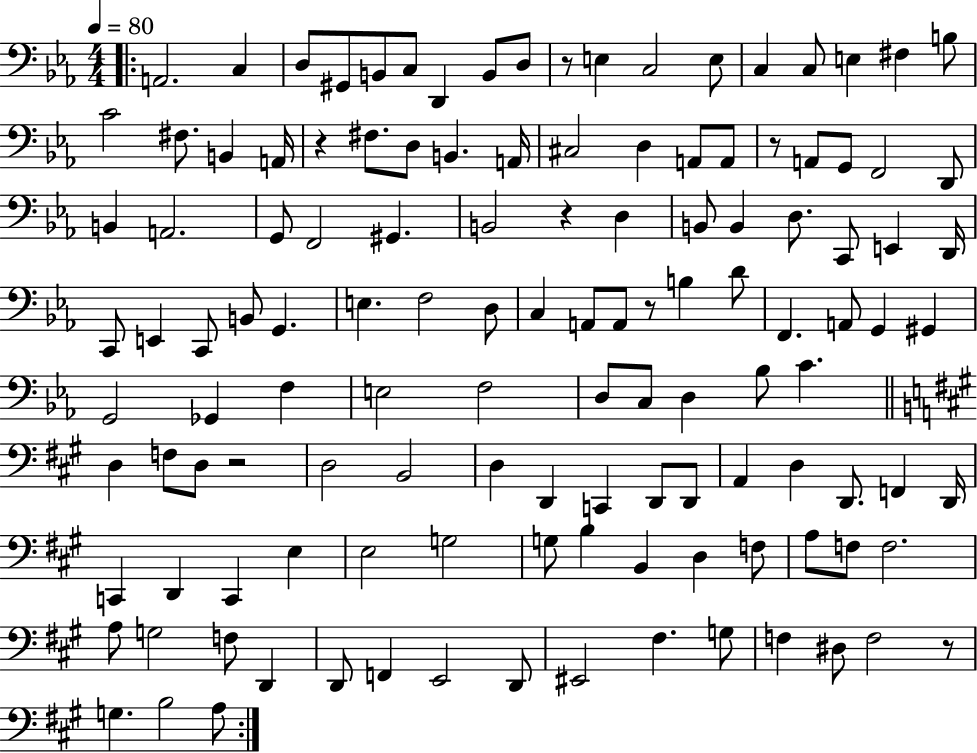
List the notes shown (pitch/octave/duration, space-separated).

A2/h. C3/q D3/e G#2/e B2/e C3/e D2/q B2/e D3/e R/e E3/q C3/h E3/e C3/q C3/e E3/q F#3/q B3/e C4/h F#3/e. B2/q A2/s R/q F#3/e. D3/e B2/q. A2/s C#3/h D3/q A2/e A2/e R/e A2/e G2/e F2/h D2/e B2/q A2/h. G2/e F2/h G#2/q. B2/h R/q D3/q B2/e B2/q D3/e. C2/e E2/q D2/s C2/e E2/q C2/e B2/e G2/q. E3/q. F3/h D3/e C3/q A2/e A2/e R/e B3/q D4/e F2/q. A2/e G2/q G#2/q G2/h Gb2/q F3/q E3/h F3/h D3/e C3/e D3/q Bb3/e C4/q. D3/q F3/e D3/e R/h D3/h B2/h D3/q D2/q C2/q D2/e D2/e A2/q D3/q D2/e. F2/q D2/s C2/q D2/q C2/q E3/q E3/h G3/h G3/e B3/q B2/q D3/q F3/e A3/e F3/e F3/h. A3/e G3/h F3/e D2/q D2/e F2/q E2/h D2/e E#2/h F#3/q. G3/e F3/q D#3/e F3/h R/e G3/q. B3/h A3/e